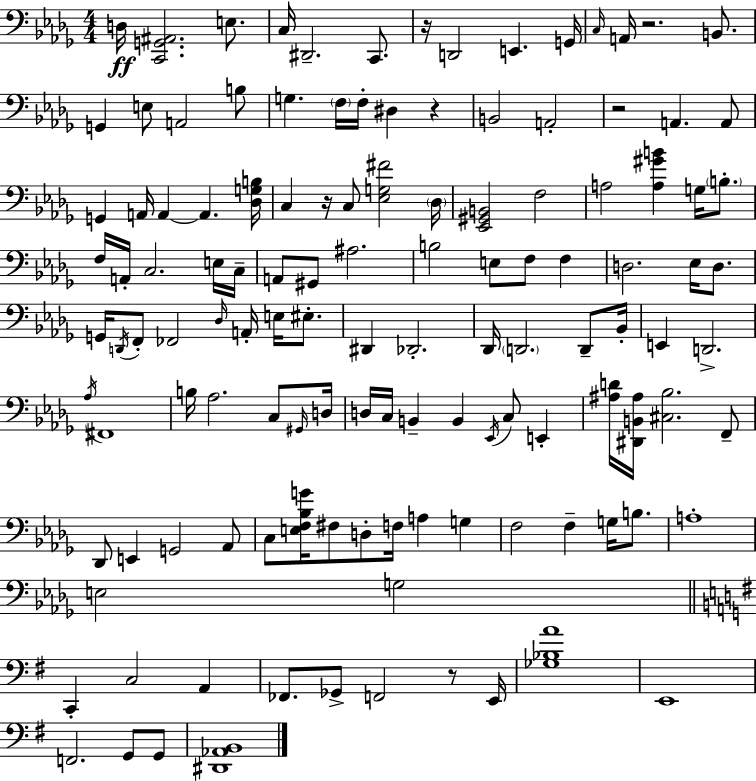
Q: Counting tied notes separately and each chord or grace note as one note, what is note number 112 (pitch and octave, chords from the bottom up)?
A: F2